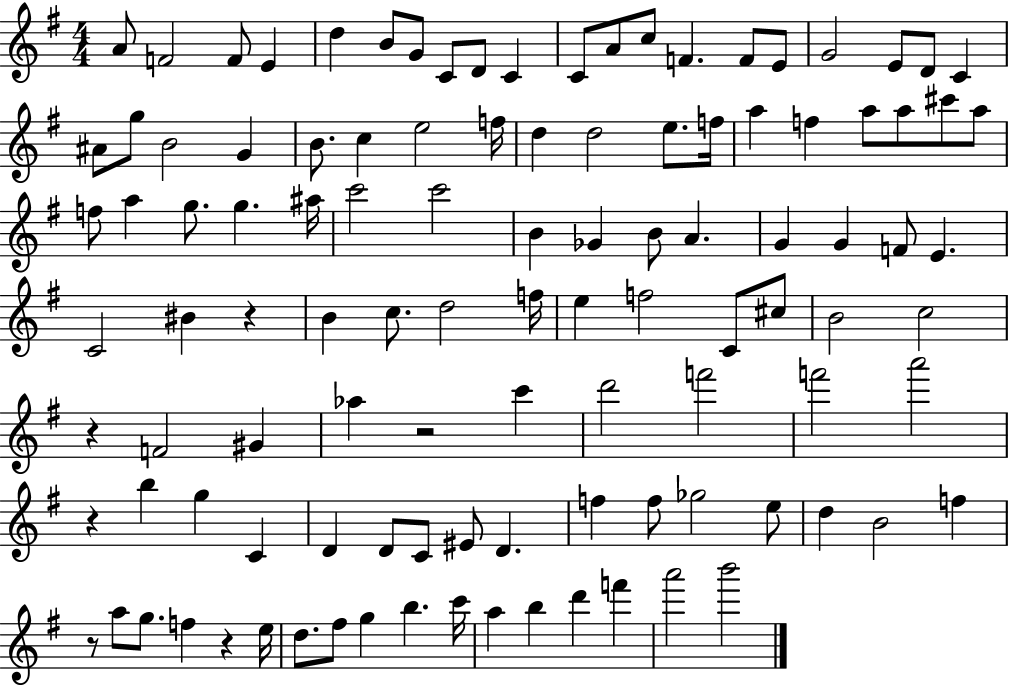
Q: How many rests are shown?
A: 6